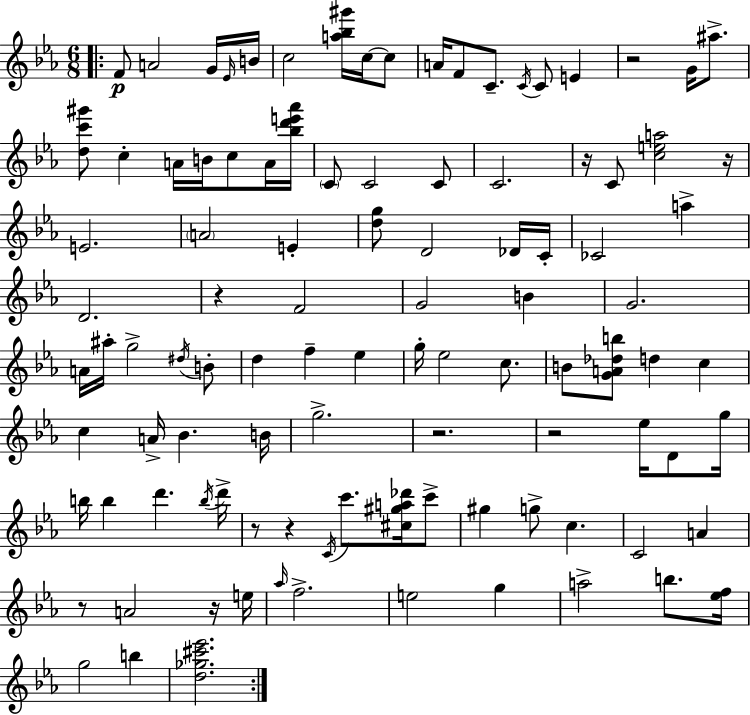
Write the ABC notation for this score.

X:1
T:
M:6/8
L:1/8
K:Eb
|: !p!F =A4 G/2 {E/2} =B/2 | c4 [=ab^g']/2 c/2- c | =A/2 F !tenuto!C3/2 {/C/2} C =E2 | z4 G/2 !accent!^a3/2 |
[dc'^g'] .c2 =A/2 =B/2 c =A/2 [_bd'=e'_a']/2 | C C4 C | C6 | z/2 C [c=e=a]4 z/2 |
=E6 | =A4 .=E2 | [dg] D4 _D/2 .C/2 | _C4 !accent!=a2 |
D6 | z2 F4 | G4 =B2 | G6 |
=A/2 .^a/2 !accent!g4 {/^d/2} .=B | d2 !tenuto!f2 e2 | .g/2 e4 c3/2 | =B [G=A_d=b] =d2 c2 |
c2 !accent!=A/2 B3 =B/2 | !accent!g6 | z6 | z4 e/2 D g/2 |
=b/2 =b2 d'3 {/=b/2} !accent!d'/2 | z z2 {/C/2} c'3/2 [^c^g=a_d']/2 !accent!=c' | ^g2 !accent!=g c3 | C4 =A2 |
z =A4 z/2 =e/2 | {a/2} !accent!f6 | =e4 g2 | !accent!=a4 =b3/2 [ef]/2 |
g4 =b2 | [d_g^c'e']6 :|